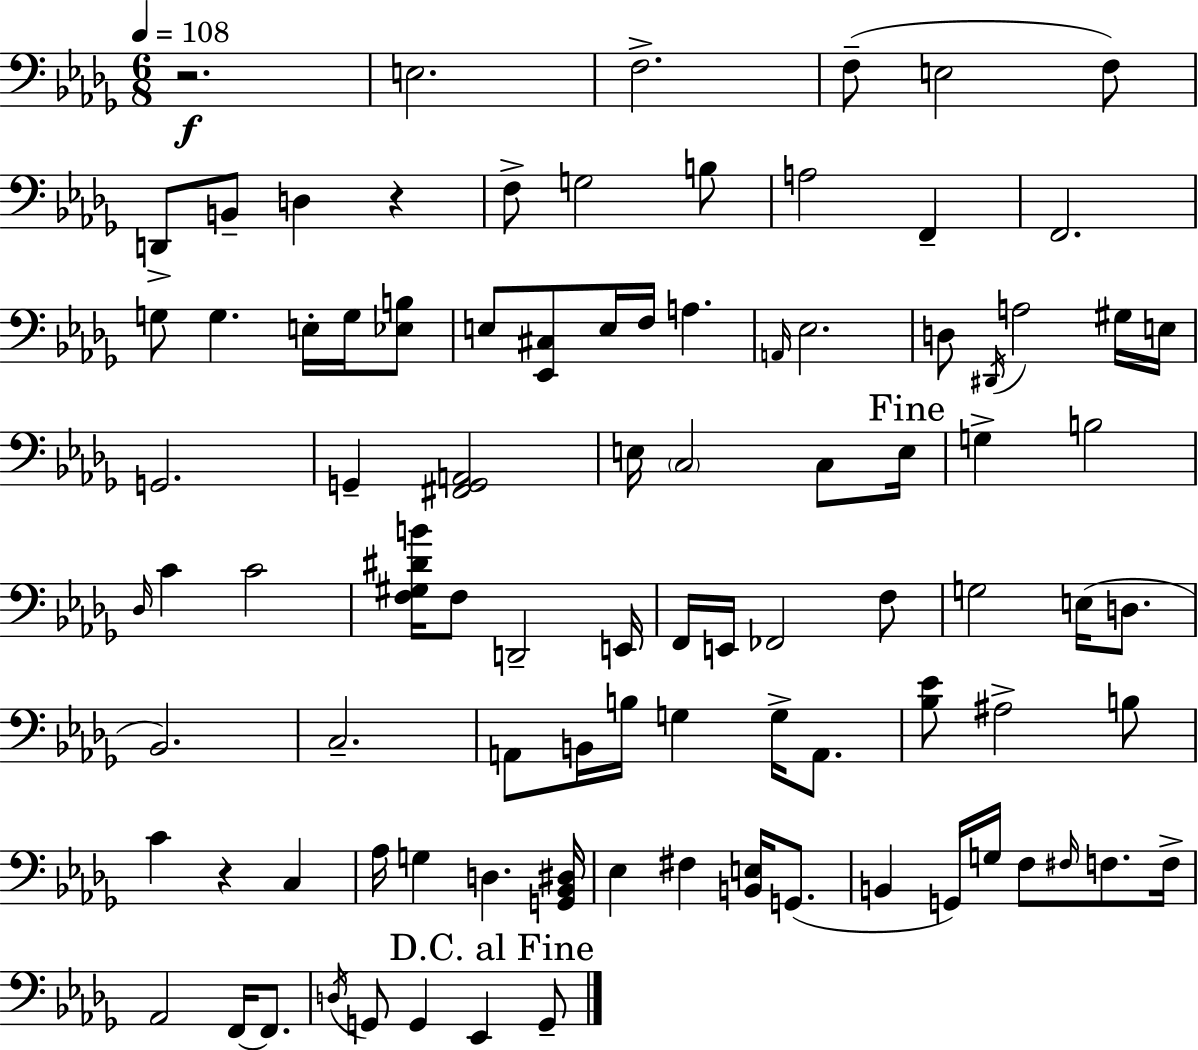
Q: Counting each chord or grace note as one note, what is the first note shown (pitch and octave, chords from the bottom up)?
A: E3